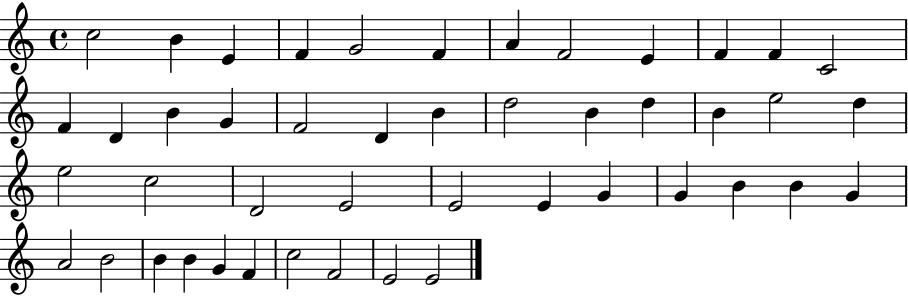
C5/h B4/q E4/q F4/q G4/h F4/q A4/q F4/h E4/q F4/q F4/q C4/h F4/q D4/q B4/q G4/q F4/h D4/q B4/q D5/h B4/q D5/q B4/q E5/h D5/q E5/h C5/h D4/h E4/h E4/h E4/q G4/q G4/q B4/q B4/q G4/q A4/h B4/h B4/q B4/q G4/q F4/q C5/h F4/h E4/h E4/h